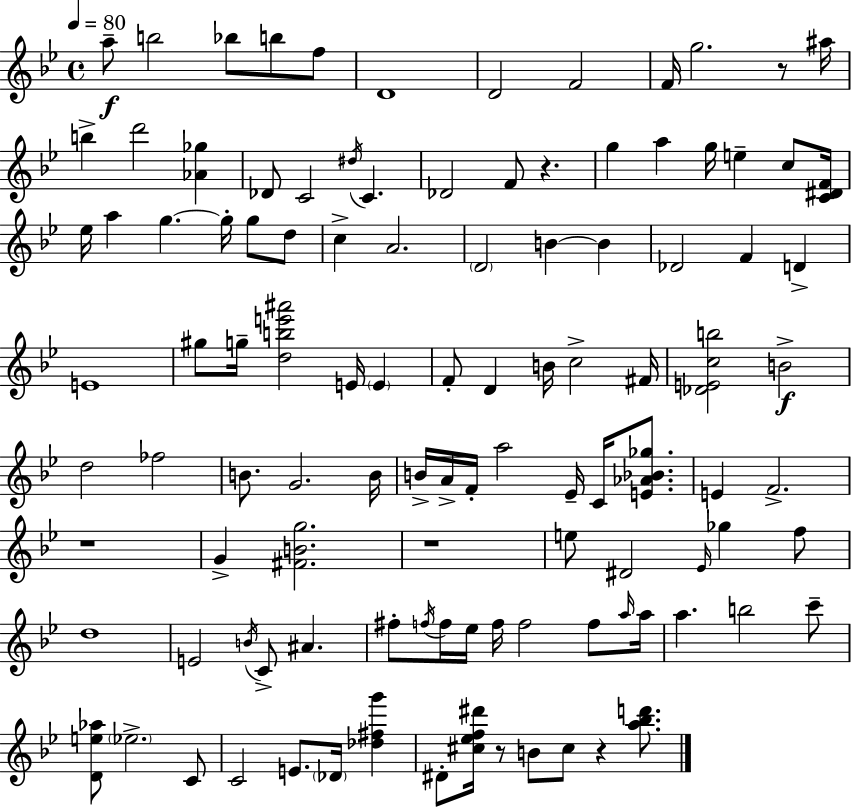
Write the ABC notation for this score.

X:1
T:
M:C
L:1/8
Q:1/4=80
K:Bb
!f!!tenuto!a =b4 _b =b f | D8 | D4 F4 | F/2 g6 z ^a/2 |
!accent!=b2 d'4 [_A_g]2 | _D C4 {/^d/2} C3 | _D4 F z3 | g2 a2 g/2 !tenuto!=e2 c [C^DF]/2 |
e/2 a2 g3- .g/2 g d | !accent!c2 A6 | D4 =B2- =B2 | _D4 F2 !accent!=D2 |
=E8 | ^g !tenuto!=g/2 [d=b=e'^a']4 =E/2 =E2 | .F D2 =B/2 !accent!c4 ^F/2 | [_D=Ec=b]4 !f!!accent!=B4 |
d4 _f4 | =B3/2 G6 =B/2 | !accent!=B/2 !accent!A/2 .F/2 a4 !tenuto!E/2 C/2 [=E_A_B_g]3/2 | =E2 !accent!F6 |
z8 | !accent!G2 [^F=Bg]6 | z8 | =e ^D4 {_E/2} _g2 f |
d8 | =E4 {/=B/2} !accent!C ^A3 | .^f {/=f/2} =f/2 e/2 =f/2 =f4 =f {a/2} a/2 | a3 =b4 !tenuto!c' |
[D=e_a] !accent!_e6 C | C4 =E3/2 _D/2 [_d^fg']2 | .^D [^cef^d']/2 z =B ^c z2 [a_b=d']3/2 |]